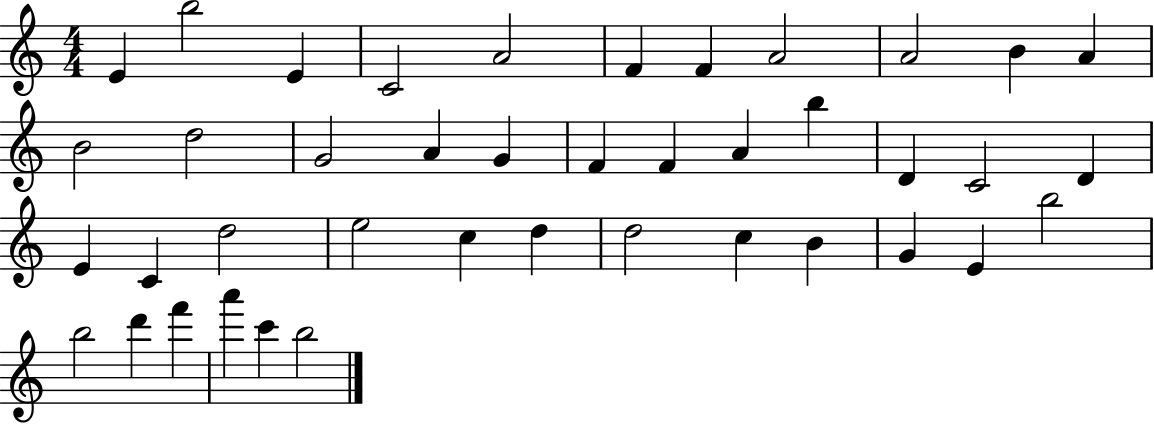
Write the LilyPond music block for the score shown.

{
  \clef treble
  \numericTimeSignature
  \time 4/4
  \key c \major
  e'4 b''2 e'4 | c'2 a'2 | f'4 f'4 a'2 | a'2 b'4 a'4 | \break b'2 d''2 | g'2 a'4 g'4 | f'4 f'4 a'4 b''4 | d'4 c'2 d'4 | \break e'4 c'4 d''2 | e''2 c''4 d''4 | d''2 c''4 b'4 | g'4 e'4 b''2 | \break b''2 d'''4 f'''4 | a'''4 c'''4 b''2 | \bar "|."
}